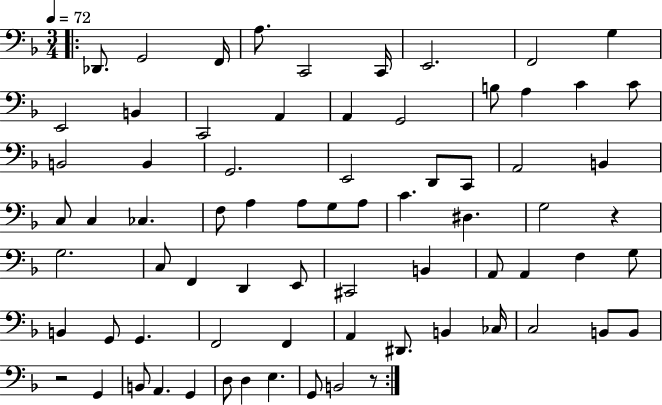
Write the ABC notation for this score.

X:1
T:
M:3/4
L:1/8
Q:1/4=72
K:F clef=bass
|: _D,,3/2 G,,4 F,,/2 | A,3/2 C,,4 C,,/2 | E,,6 | F,,4 G,2 |
E,,4 =B,,2 | C,,4 A,,2 | A,,2 G,,4 | =B, A,2 C2 C |
=B,,4 =B,,2 | G,,6 | E,,4 D,, C,, | A,,4 =B,,2 |
C, C,2 _C,3 | F, A,2 A, G, A, | C3 ^D,3 | G,4 z2 |
G,6 | C, F,,2 D,,2 E,, | ^C,,4 =B,,2 | A,, A,,2 F,2 G, |
=B,,2 G,, G,,3 | F,,4 F,,2 | A,,2 ^D,,3/2 =B,,2 _C,/2 | C,4 =B,, =B,, |
z4 G,,2 | =B,, A,,3 G,,2 | D, D,2 E,3 | G,, =B,,4 z :|